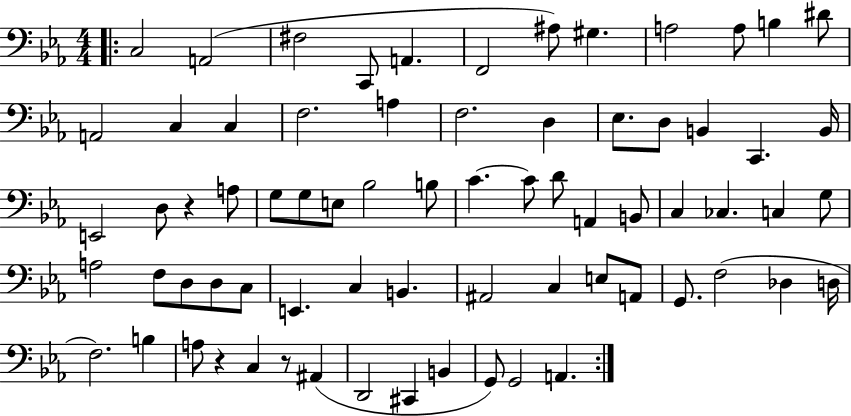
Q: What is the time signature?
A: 4/4